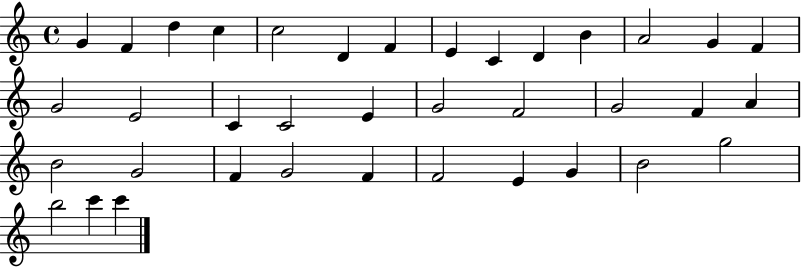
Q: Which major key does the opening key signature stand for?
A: C major